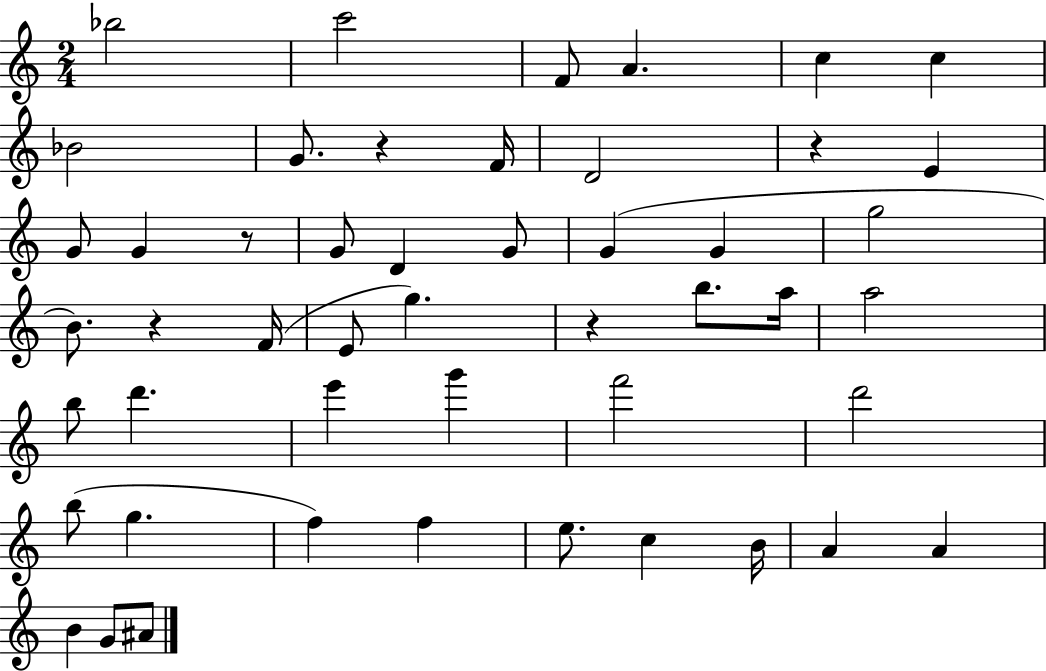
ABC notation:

X:1
T:
M:2/4
L:1/8
K:C
_b4 | c'4 | F A3 | c2 c2 |
_B4 | G3/2 z2 F/2 | D4 | z2 E2 |
G G2 z | G D2 G | (G2 G2 | g4 |
B3/2) z2 (F/2 | E g3) | z2 b3/2 a/2 | a4 |
b d'3 | e'2 g'2 | f'4 | d'4 |
(b g3 | f2) f2 | e3/2 c2 B/2 | A2 A2 |
B2 G ^A |]